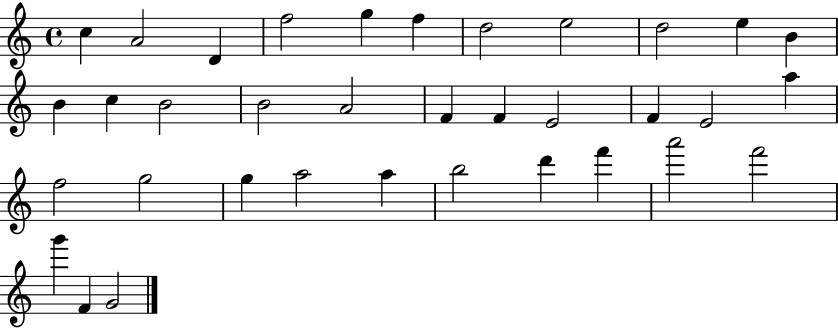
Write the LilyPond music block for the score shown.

{
  \clef treble
  \time 4/4
  \defaultTimeSignature
  \key c \major
  c''4 a'2 d'4 | f''2 g''4 f''4 | d''2 e''2 | d''2 e''4 b'4 | \break b'4 c''4 b'2 | b'2 a'2 | f'4 f'4 e'2 | f'4 e'2 a''4 | \break f''2 g''2 | g''4 a''2 a''4 | b''2 d'''4 f'''4 | a'''2 f'''2 | \break g'''4 f'4 g'2 | \bar "|."
}